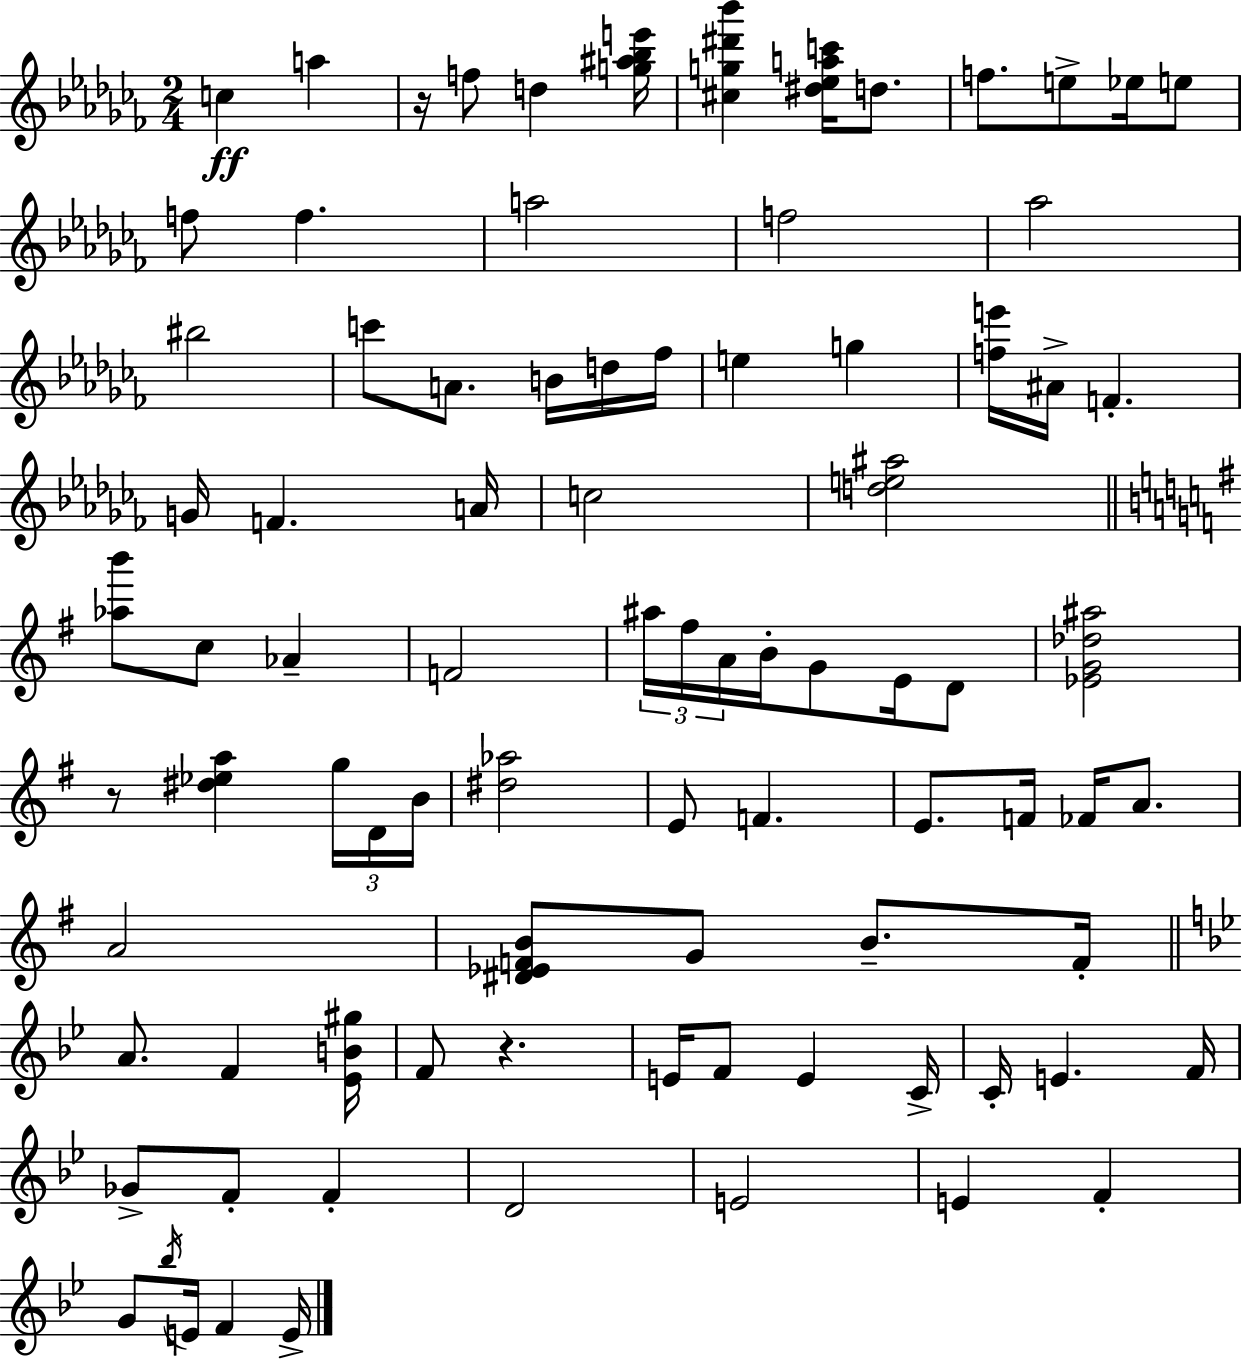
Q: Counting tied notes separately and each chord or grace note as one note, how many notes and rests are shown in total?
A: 87